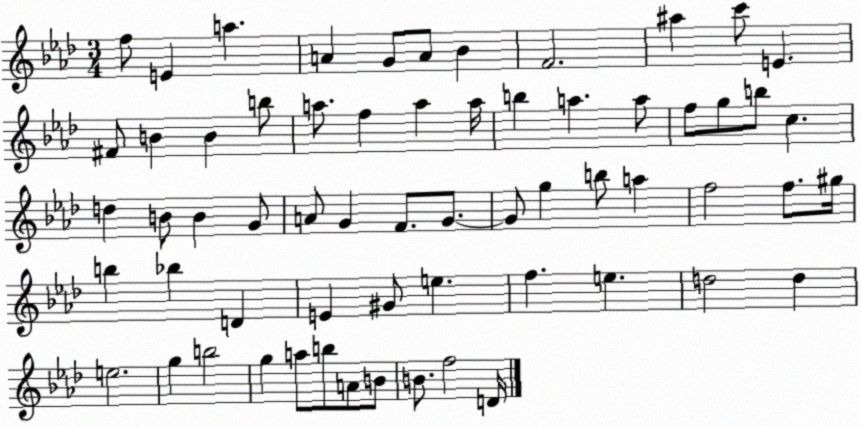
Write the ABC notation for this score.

X:1
T:
M:3/4
L:1/8
K:Ab
f =E2 =a3 | =A2 G =A B2 | F6 | ^a2 c' =E3 |
^F =B2 =B2 =b | =a3/2 f2 =a2 =a/2 | =b2 =a3 =a | f g =b c3 |
=d2 =B =B2 G | =A G2 F3/2 G3/2- | G g2 =b =a2 | f4 f3/2 ^g/2 |
=b2 _b2 =D2 | =E2 ^G =e3 | f3 =e3 | =d4 =d2 |
=e6 | g2 =b4 | g2 =a =b =A =B | =B3/2 f4 =D/2 |]